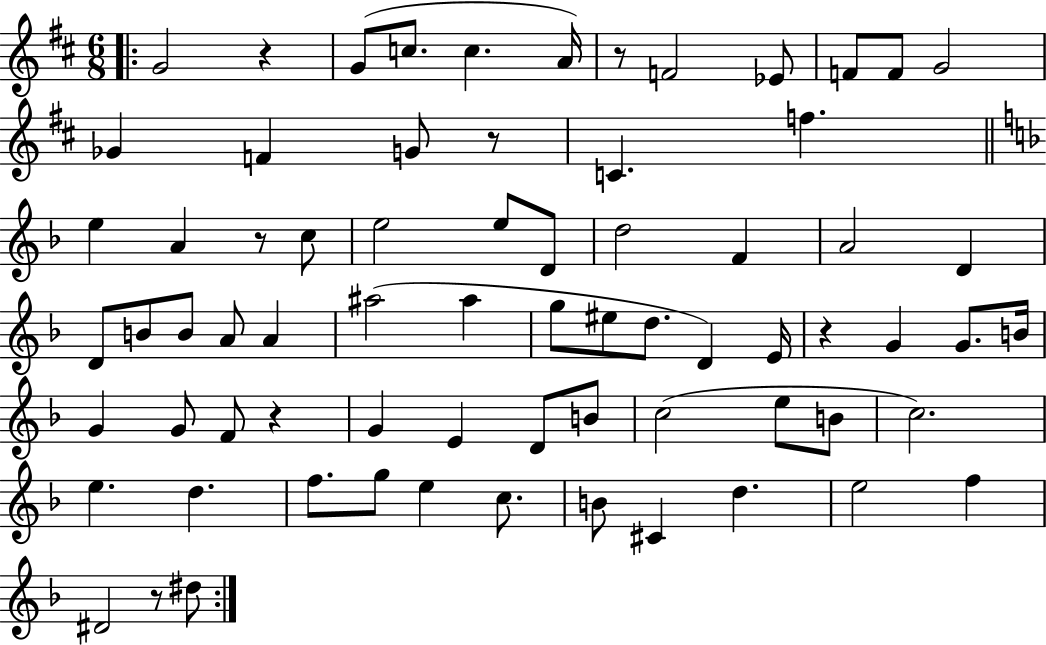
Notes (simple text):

G4/h R/q G4/e C5/e. C5/q. A4/s R/e F4/h Eb4/e F4/e F4/e G4/h Gb4/q F4/q G4/e R/e C4/q. F5/q. E5/q A4/q R/e C5/e E5/h E5/e D4/e D5/h F4/q A4/h D4/q D4/e B4/e B4/e A4/e A4/q A#5/h A#5/q G5/e E#5/e D5/e. D4/q E4/s R/q G4/q G4/e. B4/s G4/q G4/e F4/e R/q G4/q E4/q D4/e B4/e C5/h E5/e B4/e C5/h. E5/q. D5/q. F5/e. G5/e E5/q C5/e. B4/e C#4/q D5/q. E5/h F5/q D#4/h R/e D#5/e